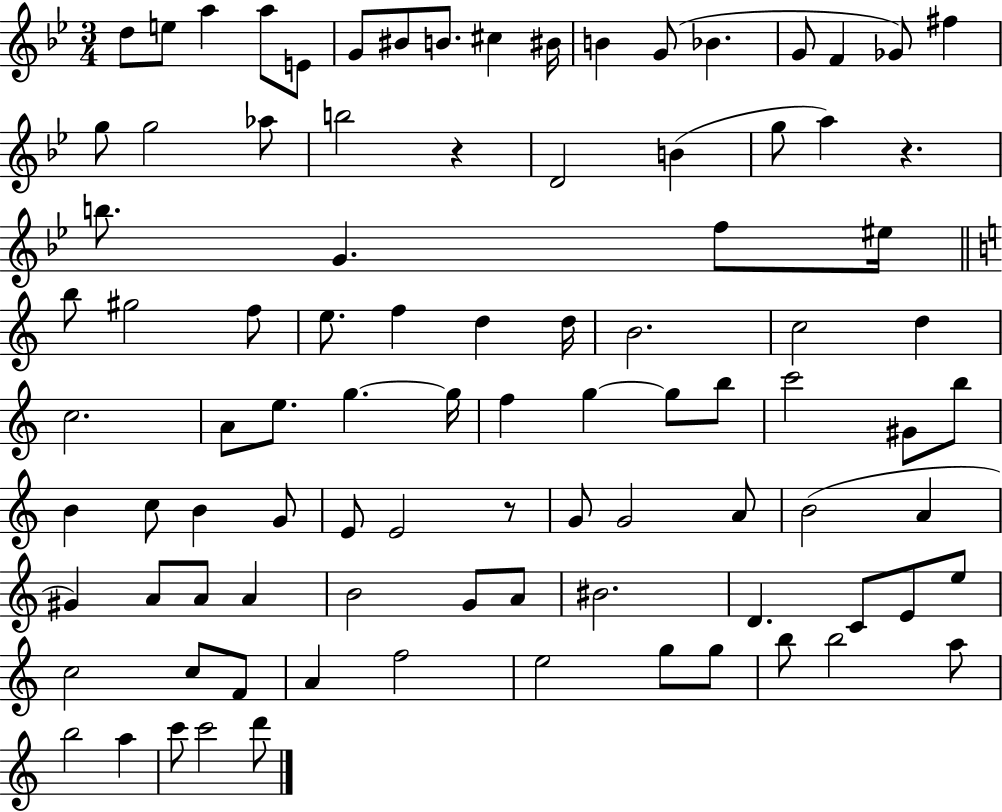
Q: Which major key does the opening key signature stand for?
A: Bb major